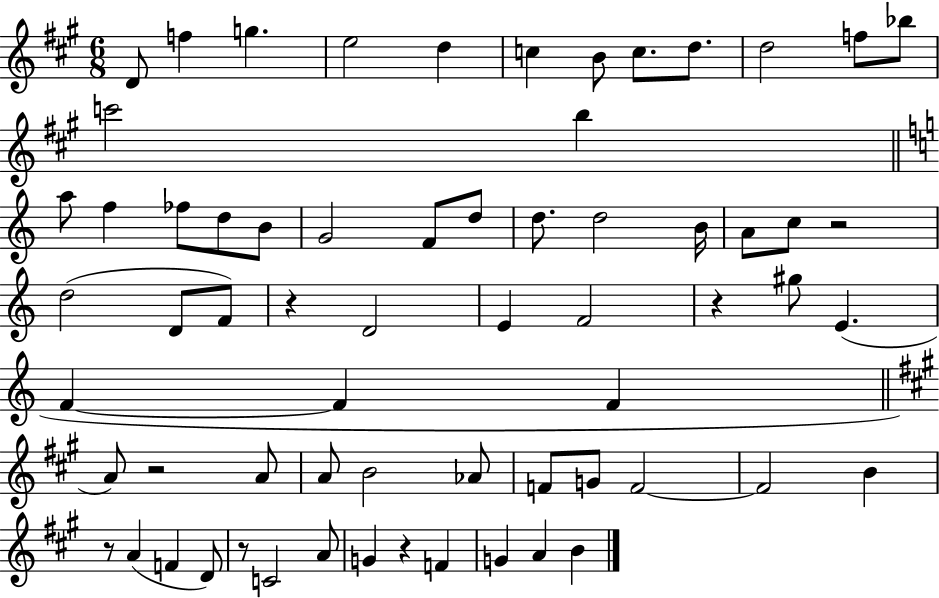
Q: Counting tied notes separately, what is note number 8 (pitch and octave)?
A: C5